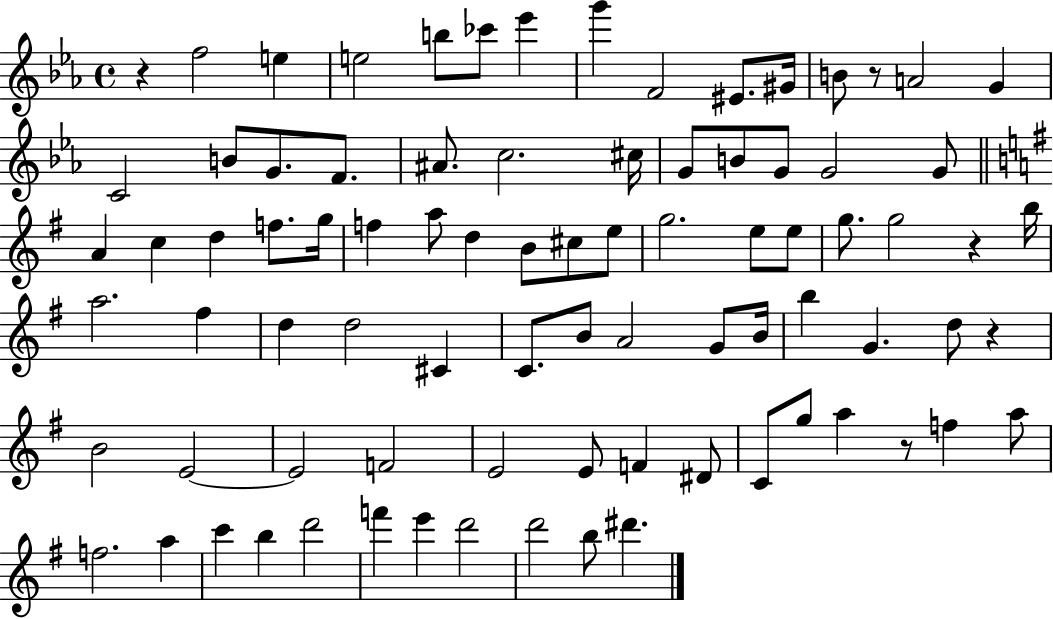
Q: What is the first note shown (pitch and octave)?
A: F5